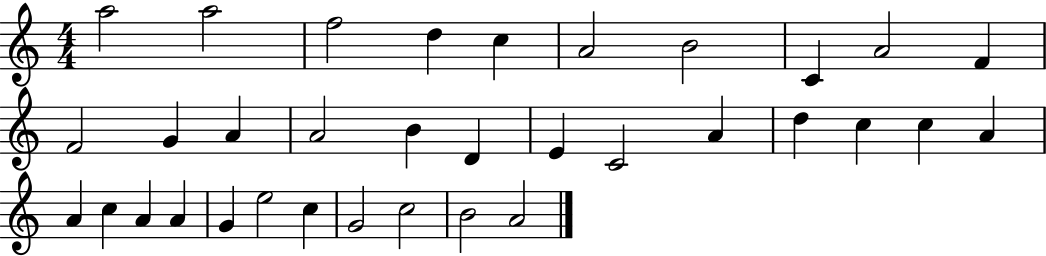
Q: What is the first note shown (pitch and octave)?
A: A5